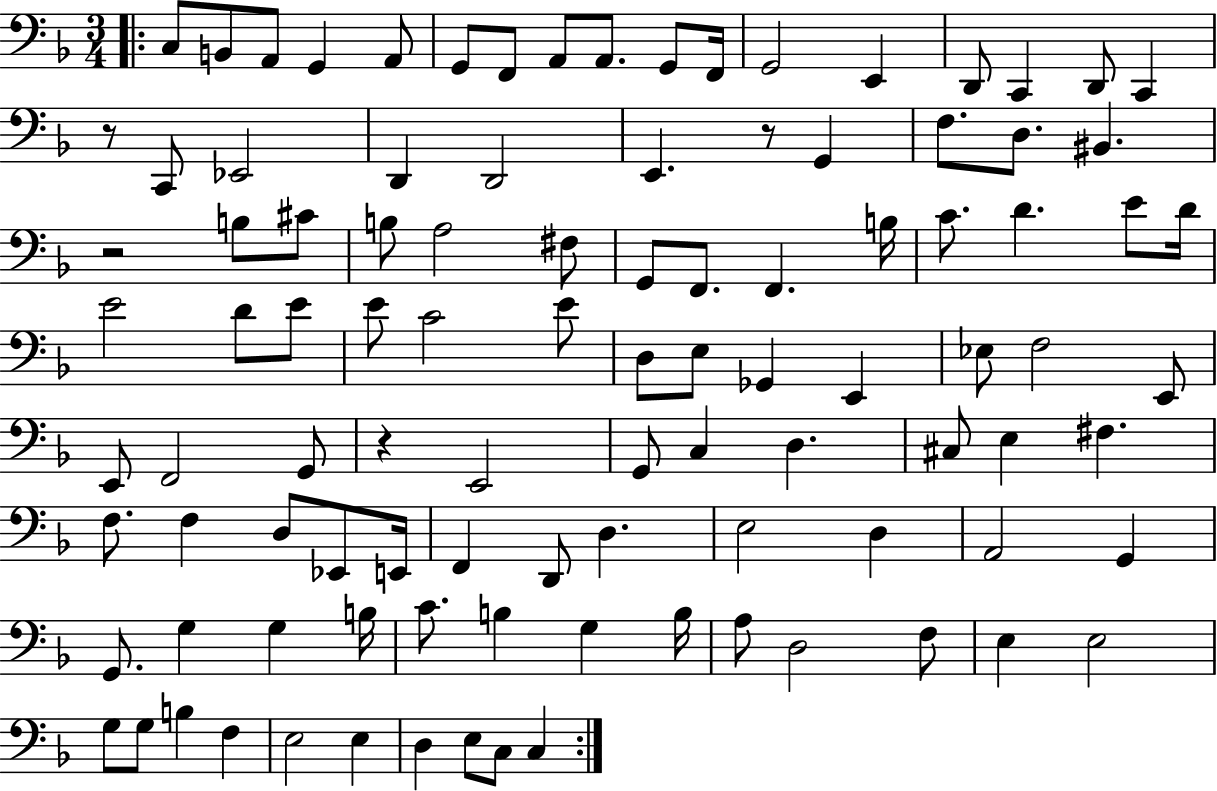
C3/e B2/e A2/e G2/q A2/e G2/e F2/e A2/e A2/e. G2/e F2/s G2/h E2/q D2/e C2/q D2/e C2/q R/e C2/e Eb2/h D2/q D2/h E2/q. R/e G2/q F3/e. D3/e. B#2/q. R/h B3/e C#4/e B3/e A3/h F#3/e G2/e F2/e. F2/q. B3/s C4/e. D4/q. E4/e D4/s E4/h D4/e E4/e E4/e C4/h E4/e D3/e E3/e Gb2/q E2/q Eb3/e F3/h E2/e E2/e F2/h G2/e R/q E2/h G2/e C3/q D3/q. C#3/e E3/q F#3/q. F3/e. F3/q D3/e Eb2/e E2/s F2/q D2/e D3/q. E3/h D3/q A2/h G2/q G2/e. G3/q G3/q B3/s C4/e. B3/q G3/q B3/s A3/e D3/h F3/e E3/q E3/h G3/e G3/e B3/q F3/q E3/h E3/q D3/q E3/e C3/e C3/q